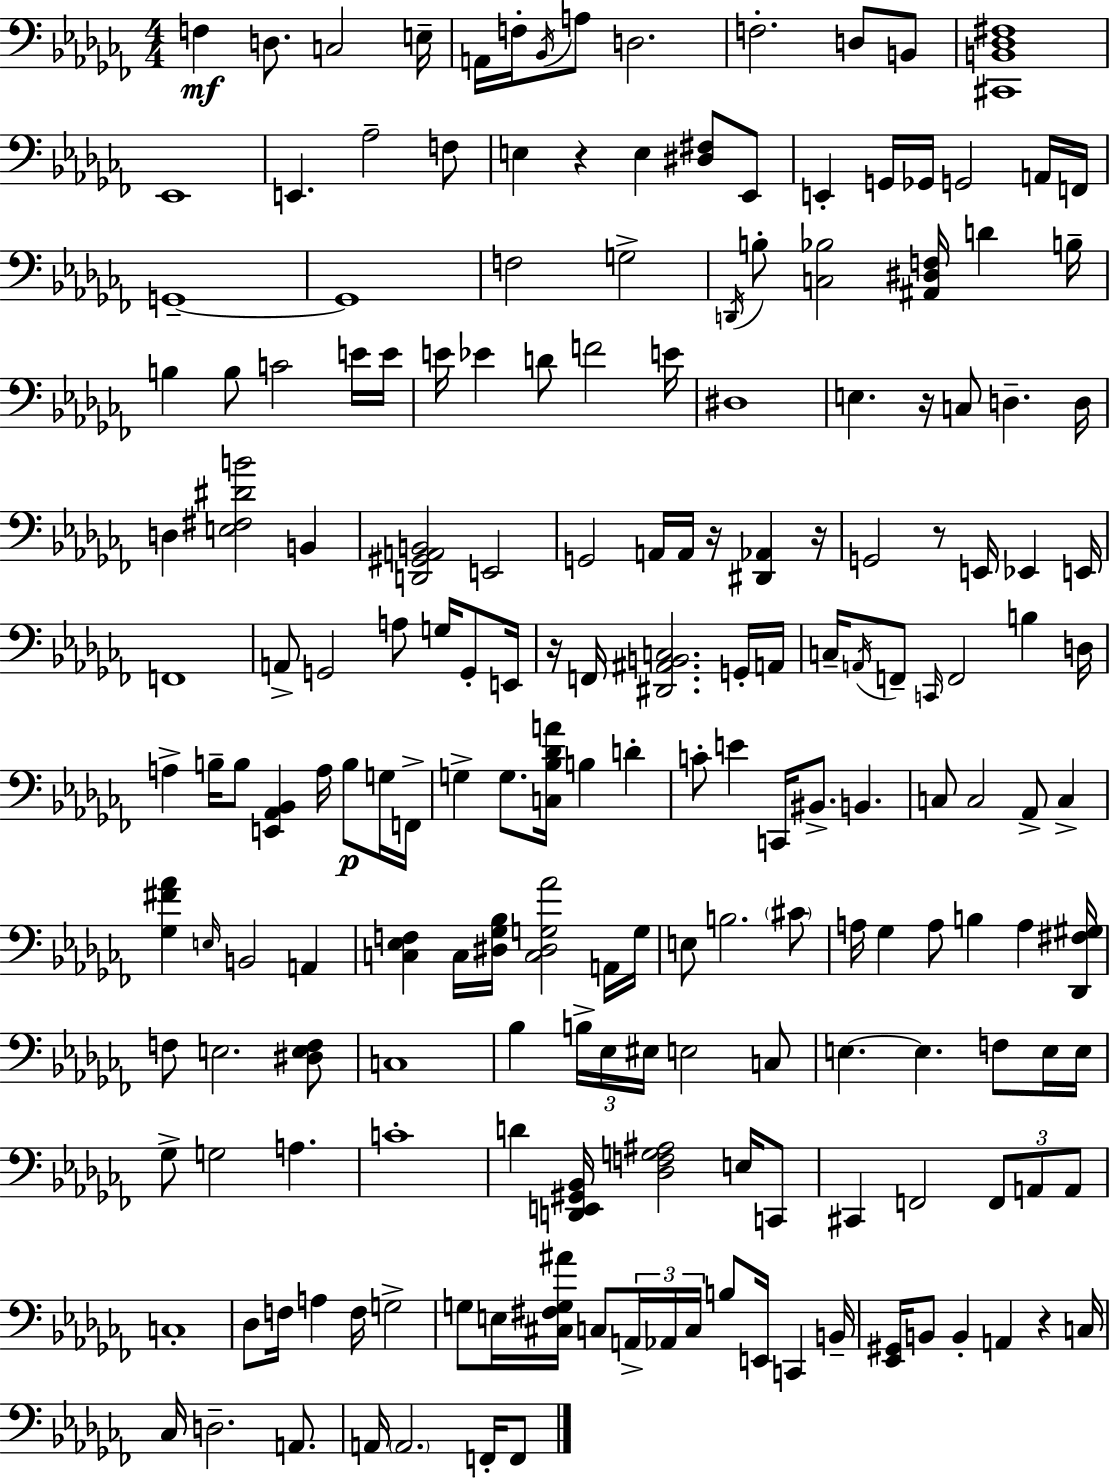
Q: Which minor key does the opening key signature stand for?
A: Ab minor